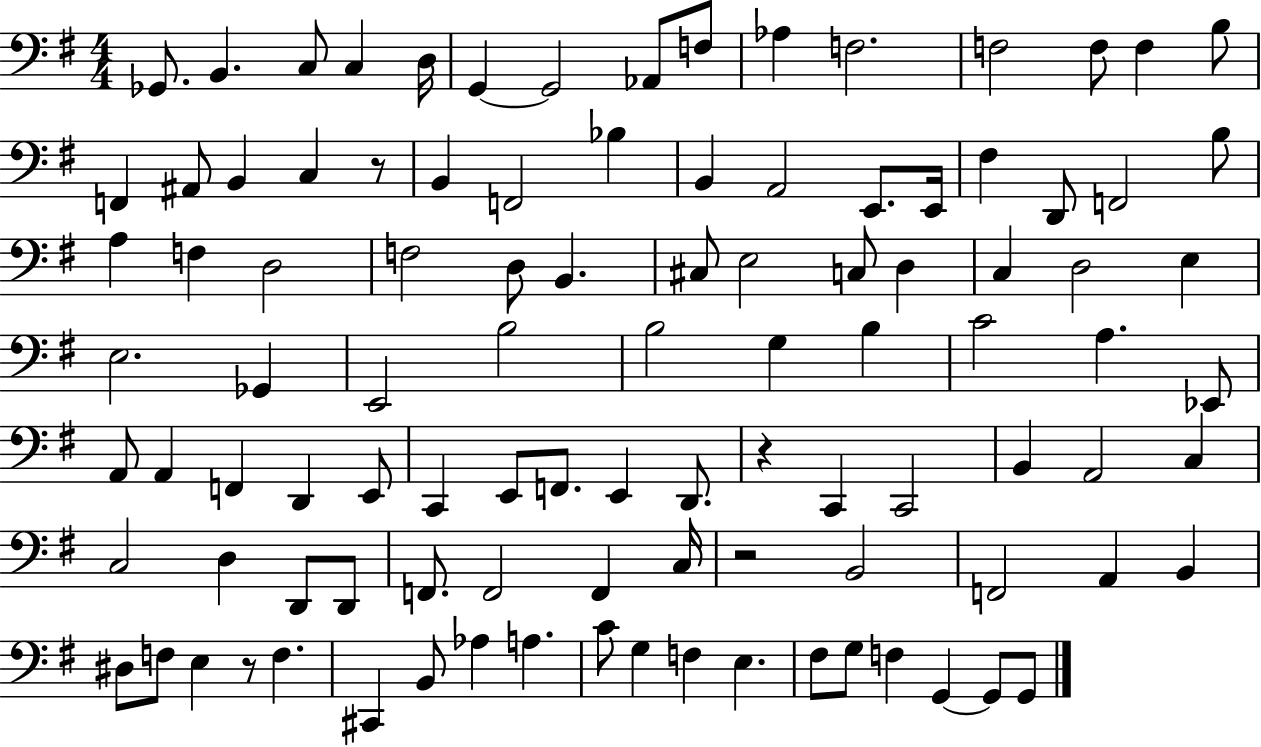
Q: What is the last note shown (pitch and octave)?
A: G2